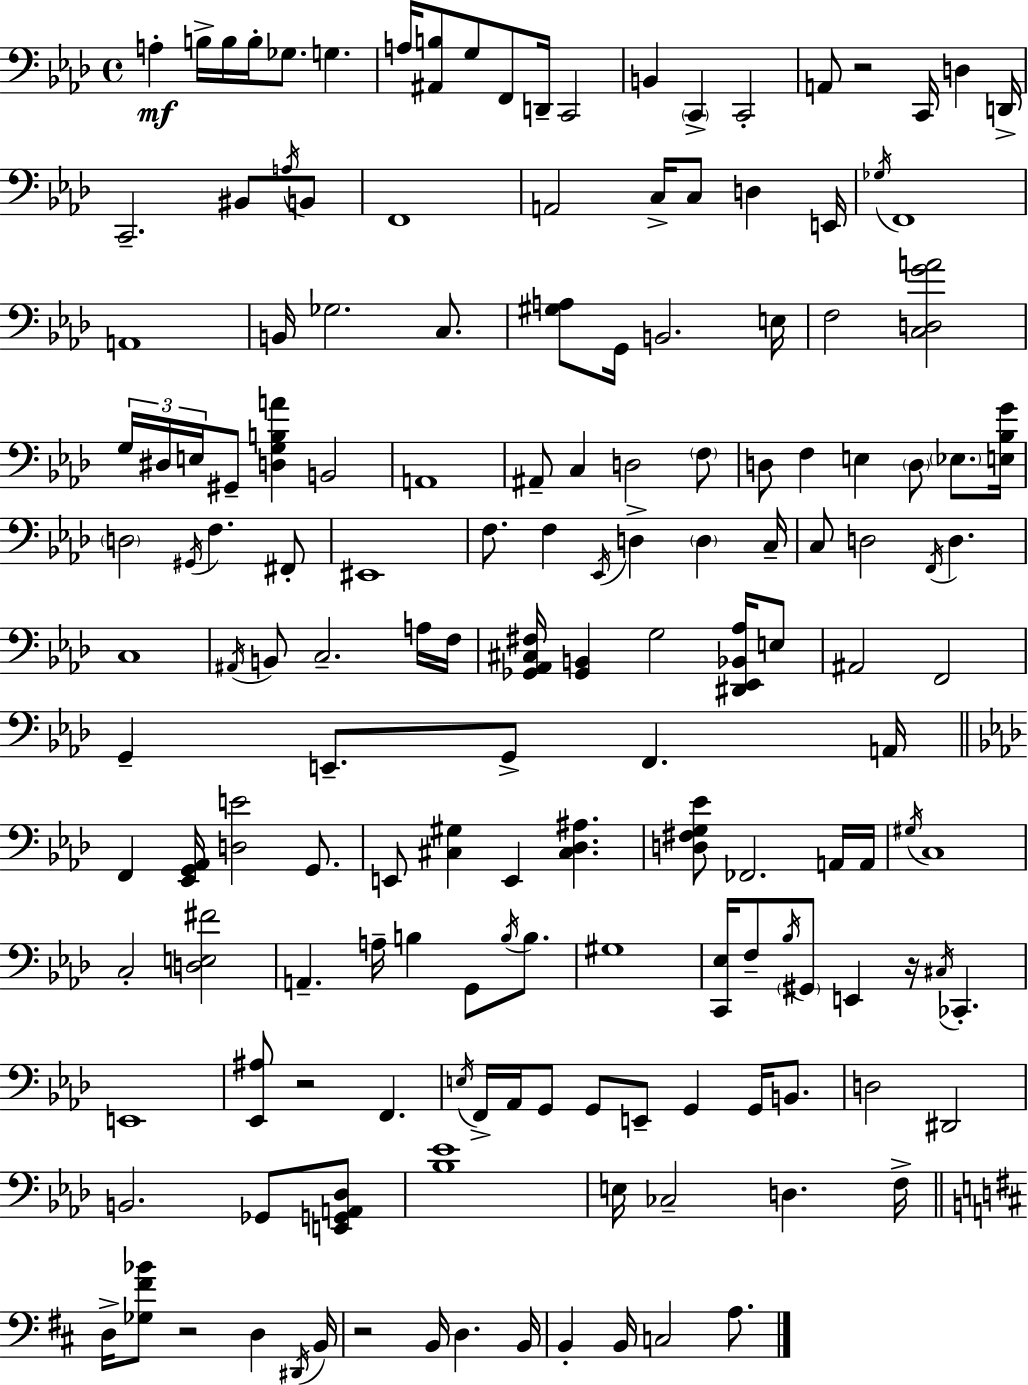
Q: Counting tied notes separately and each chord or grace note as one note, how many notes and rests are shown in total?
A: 160